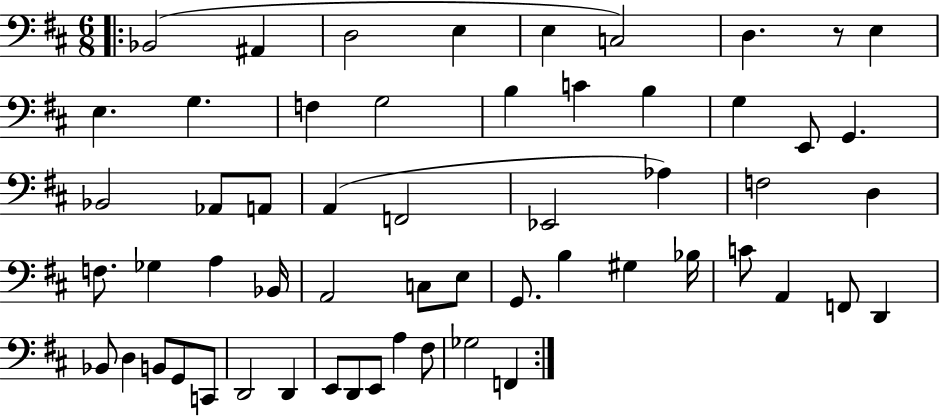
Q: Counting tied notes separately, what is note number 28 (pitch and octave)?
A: F3